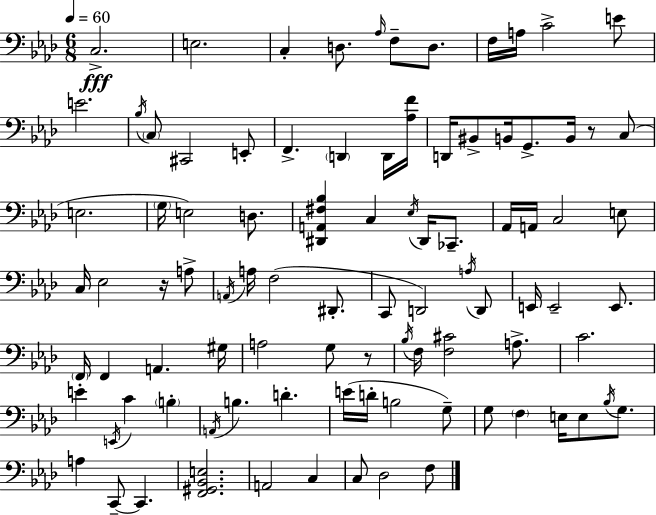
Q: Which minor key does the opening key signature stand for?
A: F minor